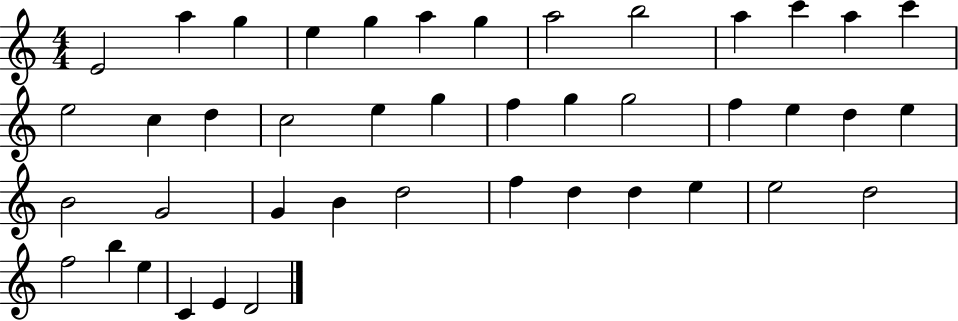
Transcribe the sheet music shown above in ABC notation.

X:1
T:
M:4/4
L:1/8
K:C
E4 a2 g2 | e2 g2 a2 g2 | a4 b4 | a2 c'2 a2 c'2 |
e4 c2 d2 | c4 e2 g2 | f2 g2 g4 | f2 e2 d2 e2 |
B4 G4 | G2 B2 d4 | f2 d2 d2 e2 | e4 d4 |
f4 b2 e2 | C2 E2 D4 |]